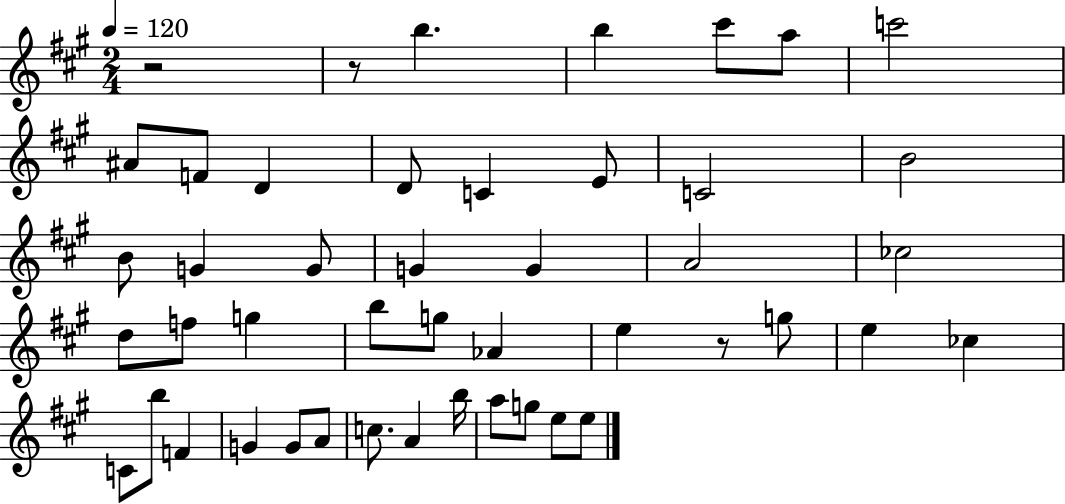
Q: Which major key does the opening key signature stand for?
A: A major